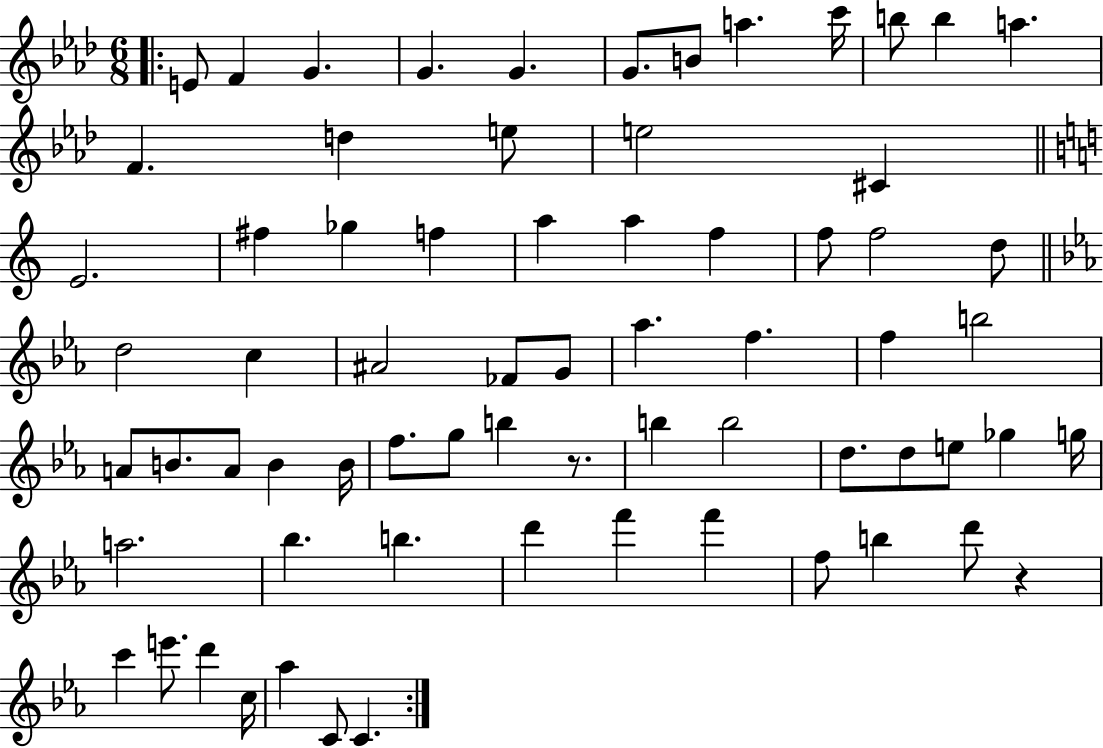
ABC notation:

X:1
T:
M:6/8
L:1/8
K:Ab
|: =E F2 G3 | G3 G3 | G3/2 =B =a3 c'/2 | =b =b2 =a3 |
F3 =d2 =e | =e4 ^C2 ||
K:C
E6 | ^f2 _g2 =f2 | a2 a2 f2 | f f4 d ||
K:Cm
d4 c2 | ^A4 _F G | a3 f3 | f2 =b4 |
=A =B3/2 =A =B2 =B/2 | f3/2 g =b2 z3/2 | =b2 =b4 | d3/2 d =e _g2 =g/2 |
=a6 | b3 =b3 | d'2 f'2 f'2 | f =b2 d' z2 |
c'2 =e'3/2 d'2 c/2 | a2 C C3 :|